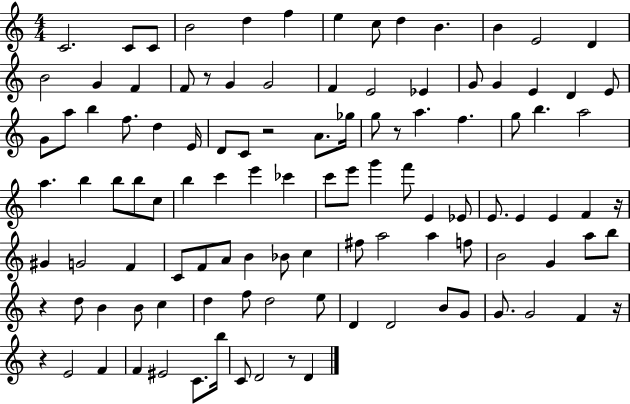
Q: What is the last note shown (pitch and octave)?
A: D4